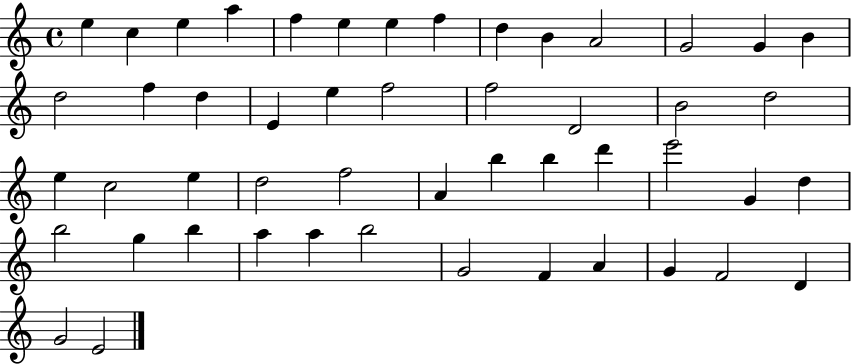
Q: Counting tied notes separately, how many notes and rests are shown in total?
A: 50